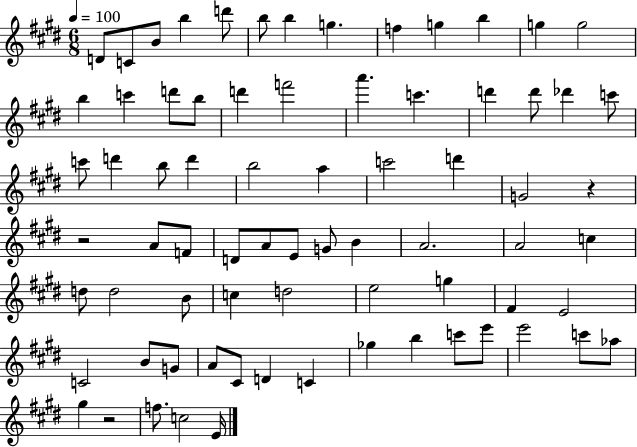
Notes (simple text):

D4/e C4/e B4/e B5/q D6/e B5/e B5/q G5/q. F5/q G5/q B5/q G5/q G5/h B5/q C6/q D6/e B5/e D6/q F6/h A6/q. C6/q. D6/q D6/e Db6/q C6/e C6/e D6/q B5/e D6/q B5/h A5/q C6/h D6/q G4/h R/q R/h A4/e F4/e D4/e A4/e E4/e G4/e B4/q A4/h. A4/h C5/q D5/e D5/h B4/e C5/q D5/h E5/h G5/q F#4/q E4/h C4/h B4/e G4/e A4/e C#4/e D4/q C4/q Gb5/q B5/q C6/e E6/e E6/h C6/e Ab5/e G#5/q R/h F5/e. C5/h E4/s